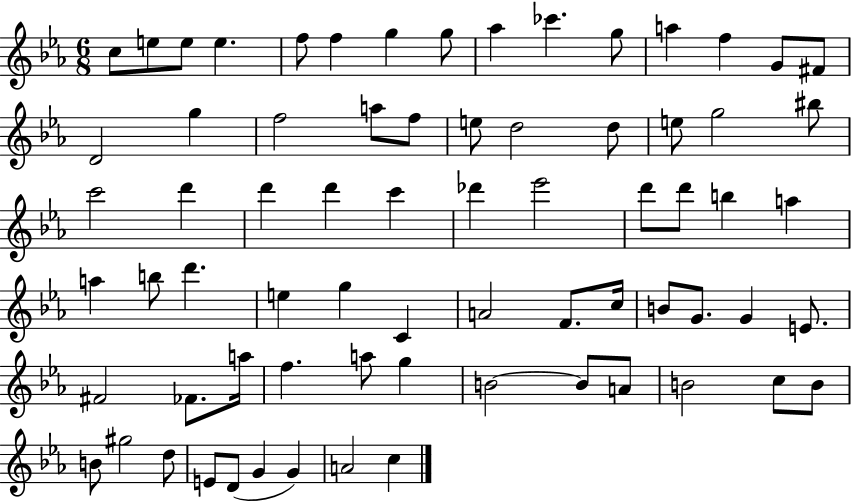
X:1
T:
M:6/8
L:1/8
K:Eb
c =e =e =e3 | f f2 g2 g | a2 _c'3 g | =a2 f2 G ^F |
D4 g2 | f4 =a f | =e d4 d | =e g4 ^b |
c'4 d'2 | d'2 d'2 c'2 | _d'2 e'4 | d' d' =b2 =a2 |
=a2 =b d'3 | =e2 g2 C2 | =A4 F3/2 c/2 | =B G3/2 G2 =E3/2 |
^F4 _F3/2 =a/2 | f3 =a g2 | =B4- =B =A | =B4 c =B |
=B ^g4 d | =E (D G2 G2) | =A4 c2 |]